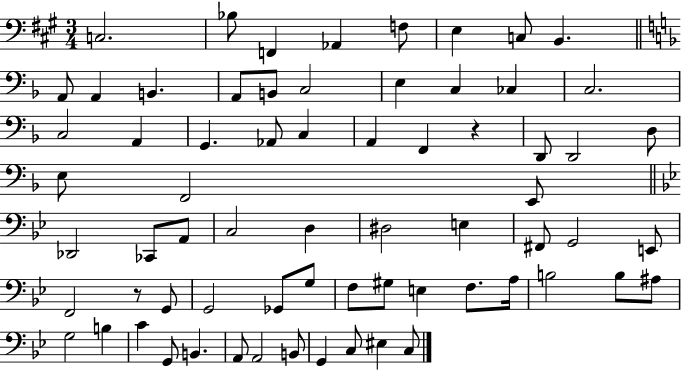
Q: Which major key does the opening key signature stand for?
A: A major